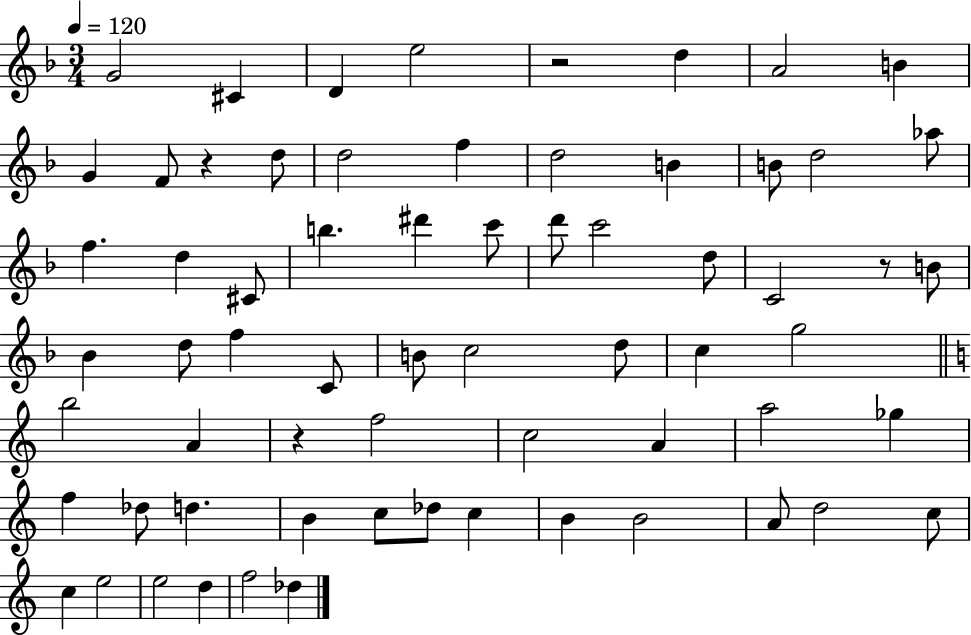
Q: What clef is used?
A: treble